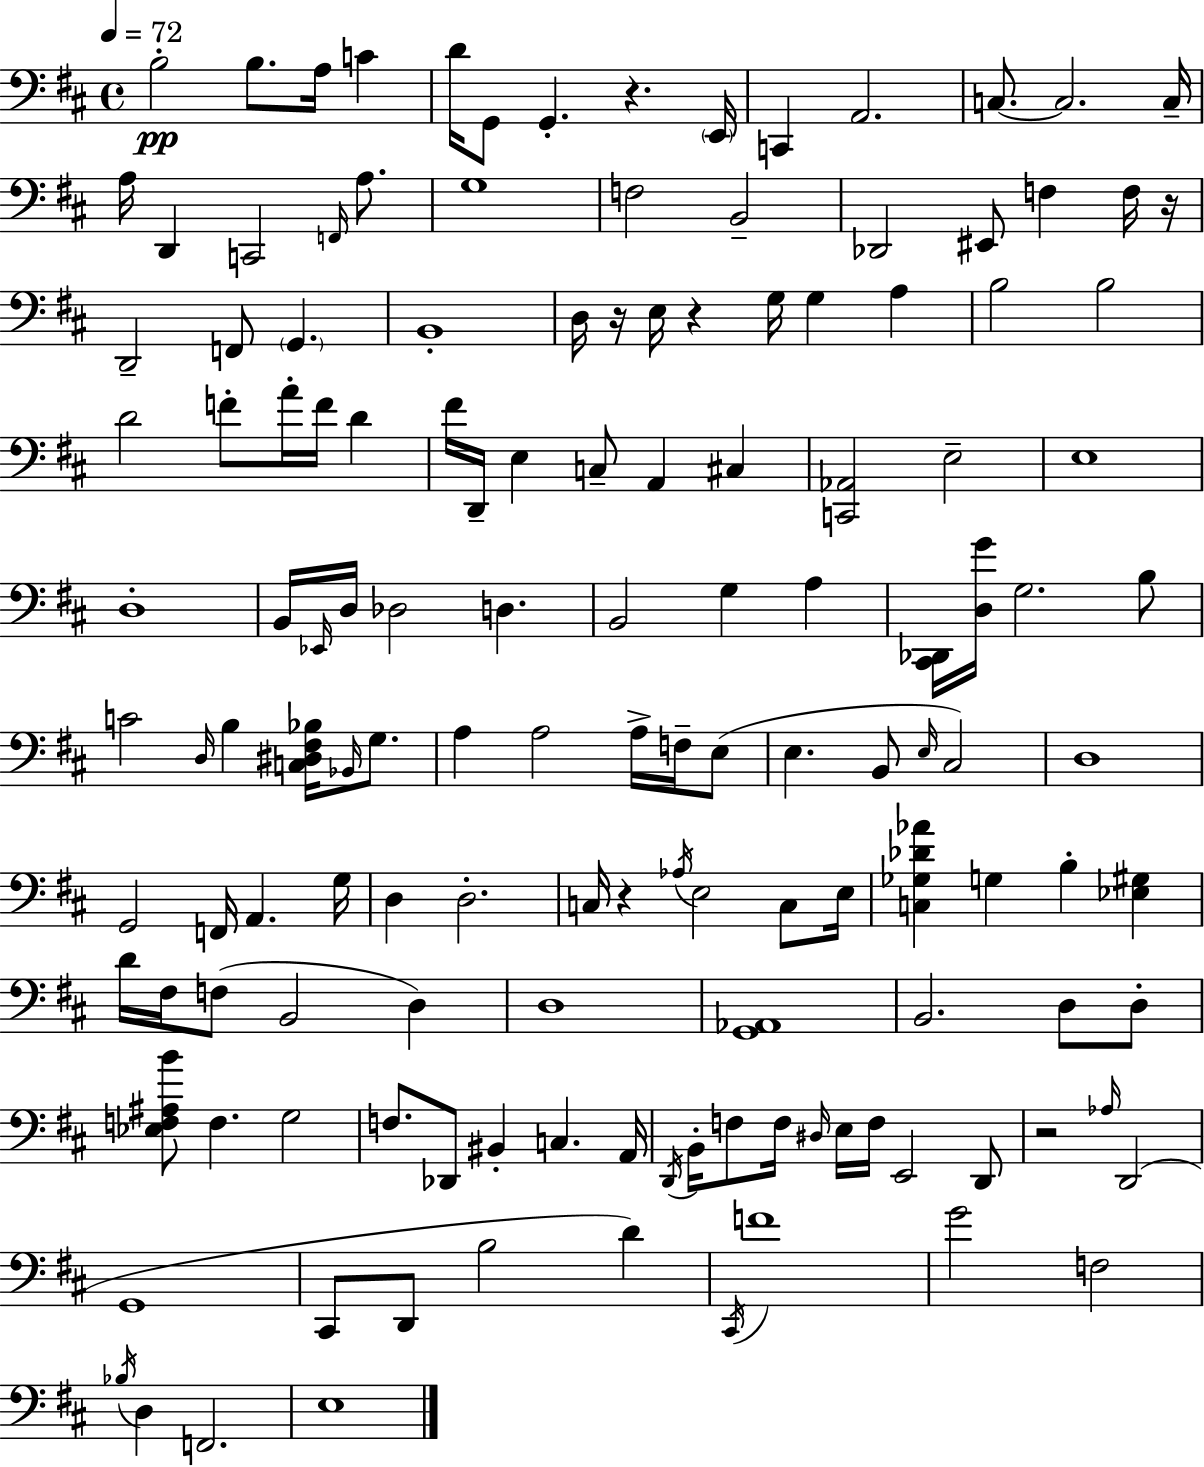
X:1
T:
M:C
L:1/8
Q:1/4=72
K:D clef=bass
!pp!.B,4 B,3/2 A,/2 =C2 | D/2 G,, .G,,3 z3 E,,/2 | =C,,2 A,,6 | =C,3/2- =C,6 !tenuto!=C,/2 |
A,/2 D,,2 =C,,4 {=F,,/2} A,3/2 | G,8 | =F,4 !tenuto!B,,4 | _D,,4 ^E,, =F,2 =F,/2 z/2 |
!tenuto!D,,4 =F,, G,,3 | .B,,8 | D,/2 z/2 E,/2 z2 G,/2 G,2 A,2 | B,4 B,4 |
D4 .=F .A/2 =F/2 D2 | F/2 !tenuto!D,,/2 E,2 !tenuto!=C, A,,2 ^C,2 | [=C,,_A,,]4 !tenuto!E,4 | E,8 |
.D,8 | B,,/2 {_E,,/2} D,/2 _D,4 =D,3 | B,,4 G,2 A,2 | [C,,_D,,]/2 [=D,G]/2 G,6 B, |
=C4 {D,/2} B,2 [=C,^D,F,_B,]/2 {_B,,/2} G,3/2 | A,2 A,4 !accent!A,/2 !tenuto!=F,/2 (E, | E,3 B,, {E,/2} C,4) | D,8 |
G,,4 =F,,/2 A,,3 G,/2 | D,2 .D,6 | =C,/2 z2 {/_A,/2} E,4 =C, E,/2 | [=C,_G,_D_A]2 =G,2 .B,2 [_E,^G,]2 |
D/2 F,/2 (=F, B,,4 D,2) | D,8 | [G,,_A,,]8 | B,,6 D, .D, |
[_E,=F,^A,B] =F,3 G,4 | =F,3/2 _D,, .^B,,2 =C,3 A,,/2 | {/D,,/2} .B,,/2 =F, =F,/2 {^D,/2} E,/2 =F,/2 E,,4 =D,, | z4 {_A,/2} (D,,4 |
G,,8 | C,, D,, B,4 D2) | {/C,,/2} =F8 | G4 =F,4 |
{/_B,/2} D,2 =F,,6 | E,8 |]